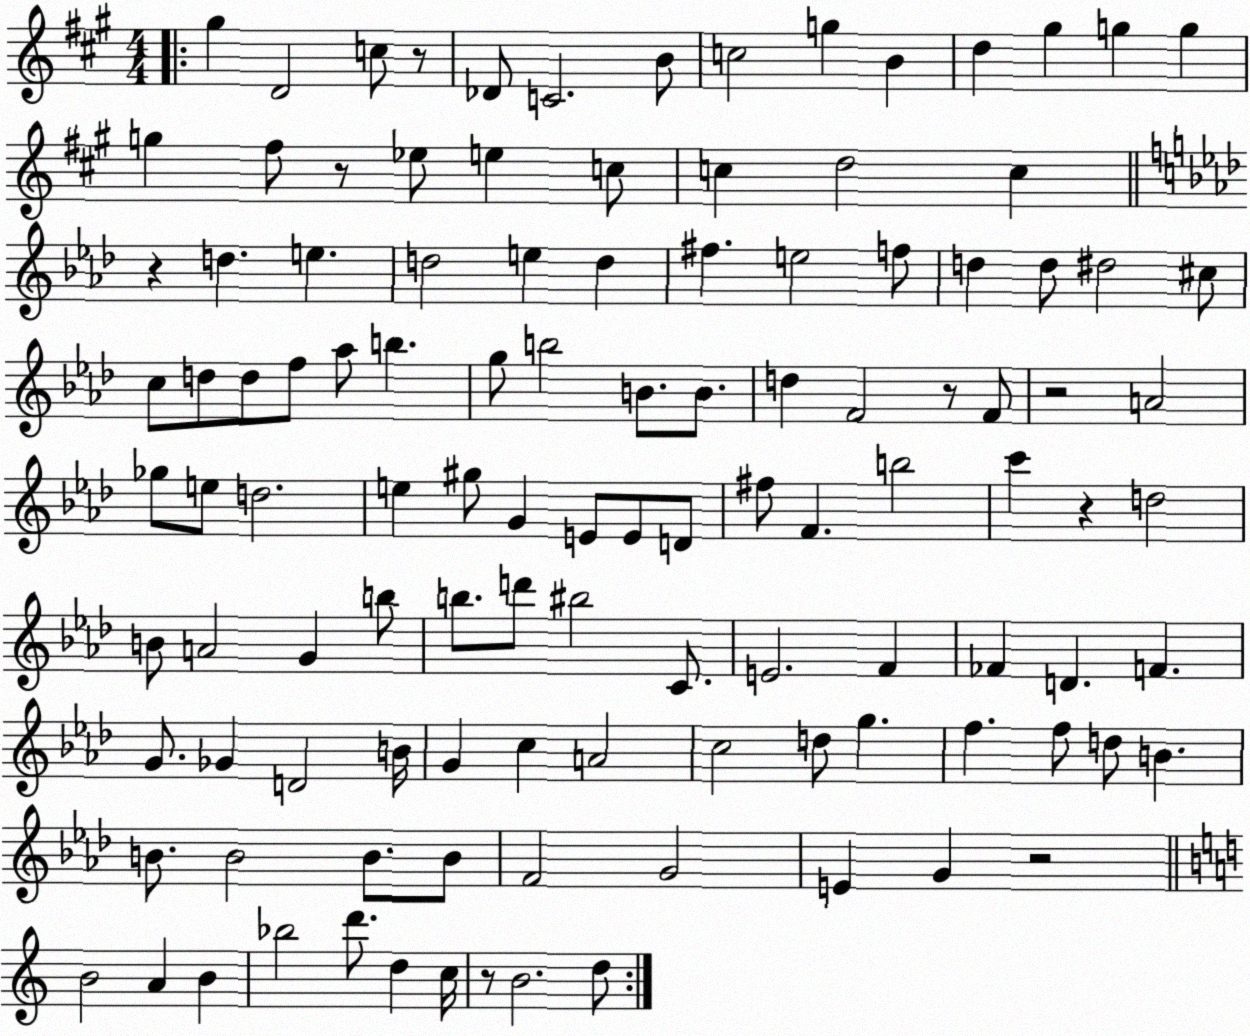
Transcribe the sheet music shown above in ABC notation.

X:1
T:
M:4/4
L:1/8
K:A
|: g2 D4 =c z | _D =C6 B | =c4 =g2 B2 | d2 g2 =g2 =g2 |
=g2 f z _e =e2 =c | =c2 d4 =c2 ||
K:Fm
z2 =d3 =e3 | =d4 =e2 =d2 | ^f3 =e4 =f | =d2 =d ^d4 ^c |
c =d =d f a =b3 | g =b4 =B3/2 =B3/2 | =d2 F4 z F | z4 =A4 |
_g =e =d6 | =e2 ^g =G2 =E =E =D | ^f =F3 =b4 | c'2 z2 =d4 |
=B =A4 G2 =b | =b3/2 =d' ^b4 C3/2 | =E6 F2 | _F2 =D3 =F3 |
G3/2 _G2 =D4 =B/2 | G2 c2 =A4 | c4 =d g3 | f3 f =d =B3 |
=B3/2 =B4 =B3/2 =B | F4 G4 | =E2 G2 z4 ||
K:C
B4 A2 B2 | _b4 d'3/2 d2 c/2 | z B6 d :|